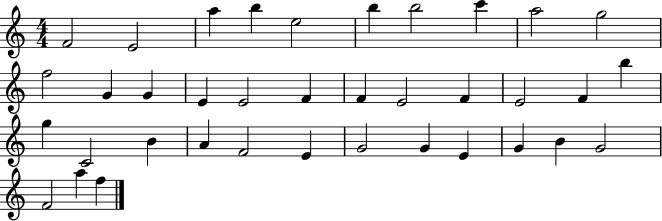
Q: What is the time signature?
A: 4/4